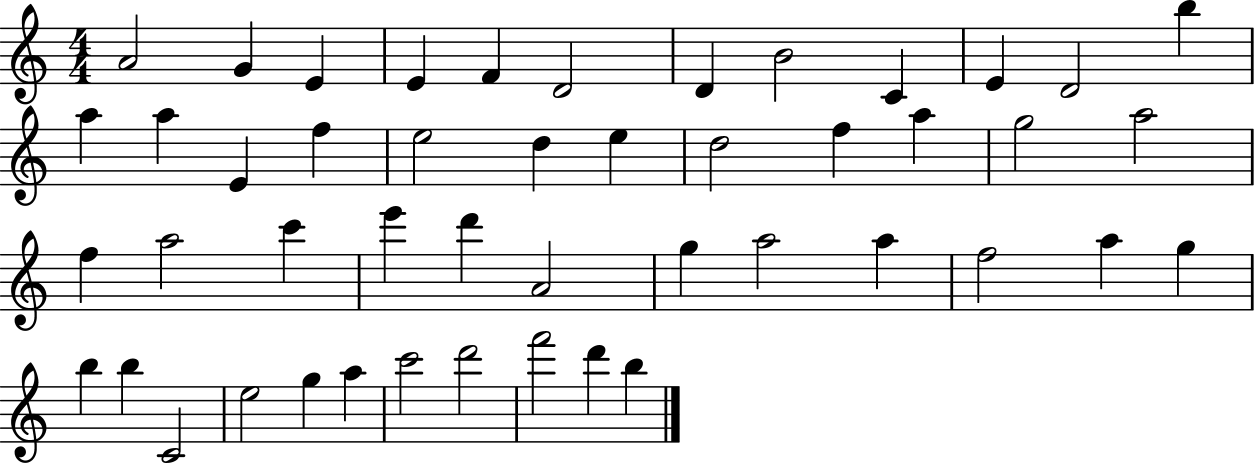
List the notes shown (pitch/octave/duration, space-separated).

A4/h G4/q E4/q E4/q F4/q D4/h D4/q B4/h C4/q E4/q D4/h B5/q A5/q A5/q E4/q F5/q E5/h D5/q E5/q D5/h F5/q A5/q G5/h A5/h F5/q A5/h C6/q E6/q D6/q A4/h G5/q A5/h A5/q F5/h A5/q G5/q B5/q B5/q C4/h E5/h G5/q A5/q C6/h D6/h F6/h D6/q B5/q